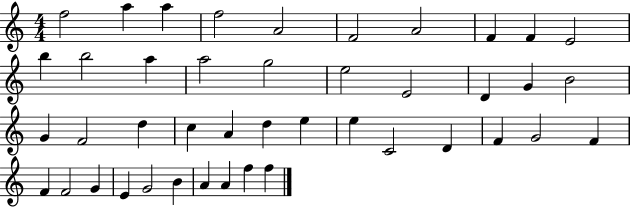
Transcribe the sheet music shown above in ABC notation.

X:1
T:
M:4/4
L:1/8
K:C
f4 a2 a2 | f4 A4 | F4 A4 | F2 F2 E4 |
b2 b4 a2 | a4 g4 | e4 E4 | D2 G2 B4 |
G2 F4 d2 | c2 A2 d2 e2 | e2 C4 D2 | F2 G4 F2 |
F2 F4 G2 | E2 G4 B2 | A2 A2 f2 f2 |]